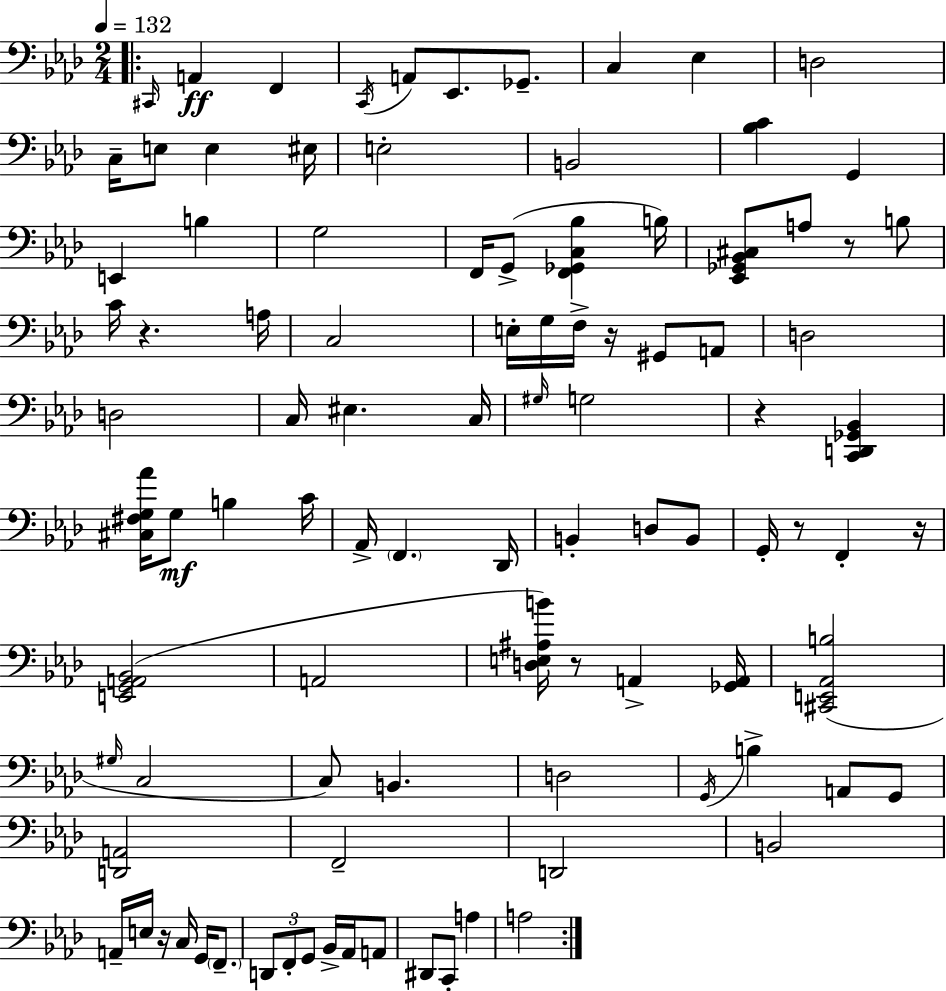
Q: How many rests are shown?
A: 8